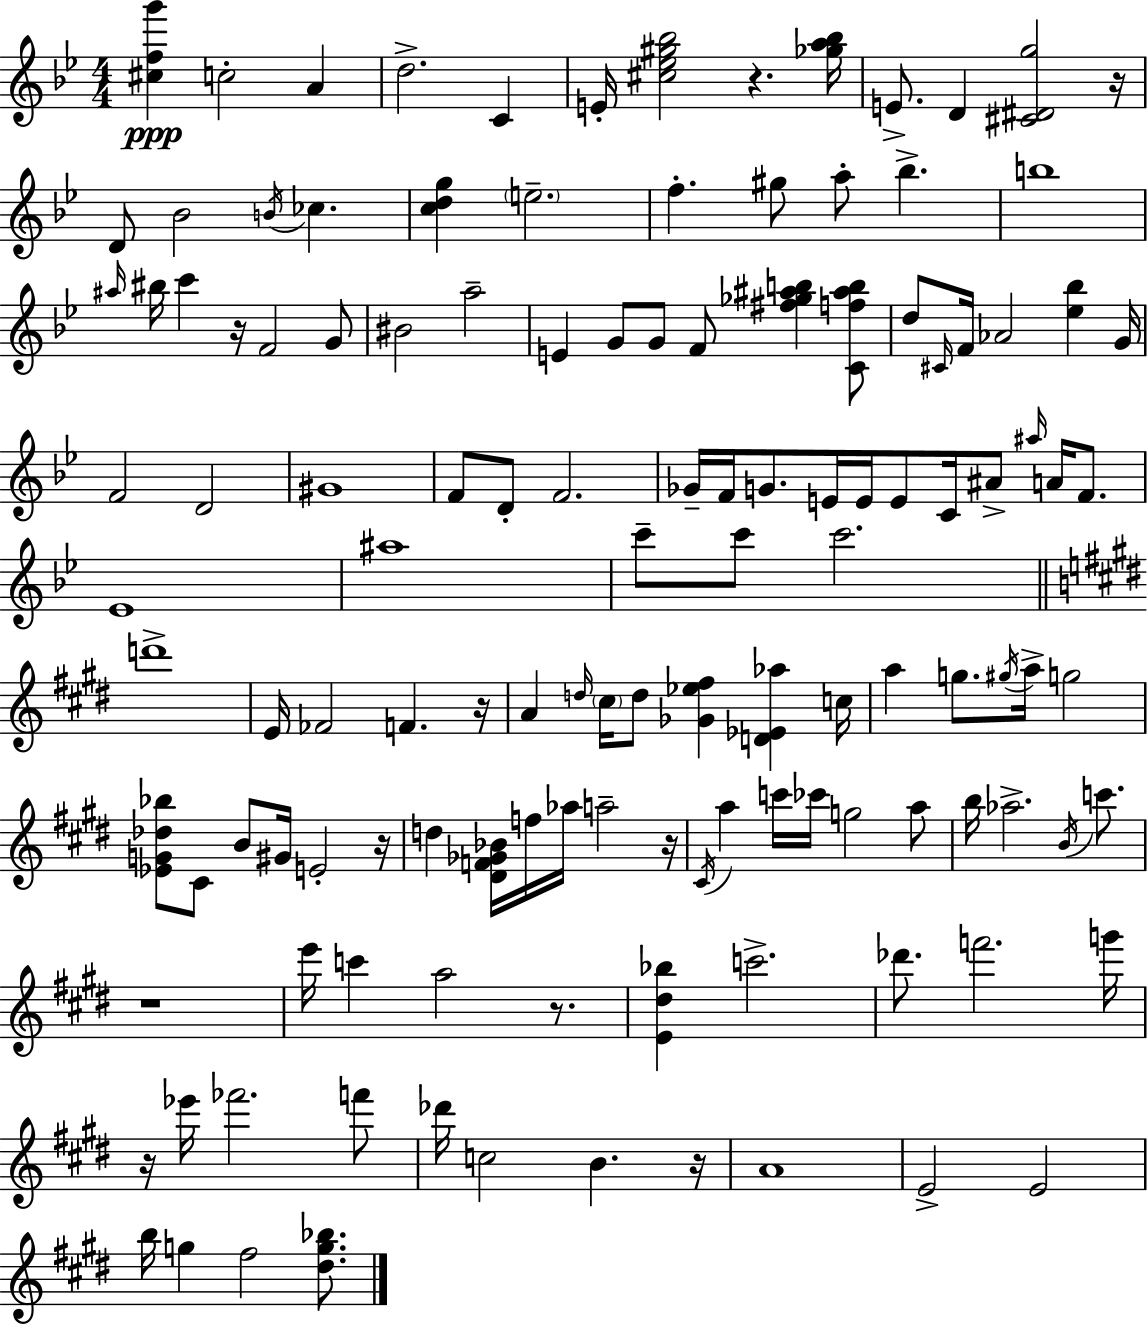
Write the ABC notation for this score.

X:1
T:
M:4/4
L:1/8
K:Gm
!ppp![^cfg']2 .=c4 A2 | !accent!d6 C2 | .=E/2 [^c_e^gb]4 z3 [_gab]/2 | !accent!=E3/2 D2 [^C^Dg]4 z/2 |
D B4 {/=B/2} _c3 | [cdg]2 !tenuto!=e6 | .f3 ^g .a !accent!b3 | =b8 |
{^a/2} ^b/2 c'2 z/2 F4 G | ^B4 !tenuto!a4 | =E2 G G F [^f_g^a=b]2 [C=f^a=b] | d {^C/2} F/2 _A4 [eb]2 G/2 |
F4 D4 | ^G8 | F .D F6 | !tenuto!_G/2 F/2 =G3/2 =E/2 =E/2 =E C/2 !accent!^A {^a/2} =A/2 F3/2 |
E8 | ^a8 | !tenuto!c' c' c'6 ||
K:E
!accent!=d'8 | E/2 _F4 =F3 z/2 | A2 {=d/2} c/2 =d [_G_ef]2 [=D_E_a]2 =c/2 | a2 =g3/2 {/^g/2} !accent!a/2 =g4 |
[_E=G_d_b] C =B ^G/2 .=E4 z/2 | =d2 [^D=F_G_B]/2 =f/2 _a/2 !tenuto!=a4 z/2 | {/C/2} a2 =c'/2 _c'/2 =g4 a | b/2 !accent!_a6 {/B/2} =c'3/2 |
z8 | e'/2 =c'2 a4 z3/2 | [Ed_b]2 !accent!=c'6 | _d'3/2 =f'6 =g'/2 |
z/2 _e'/2 _f'6 =f' | _d'/2 =c4 B3 z/2 | A8 | !accent!E4 E4 |
b/2 =g2 f4 [d=g_b]3/2 |]